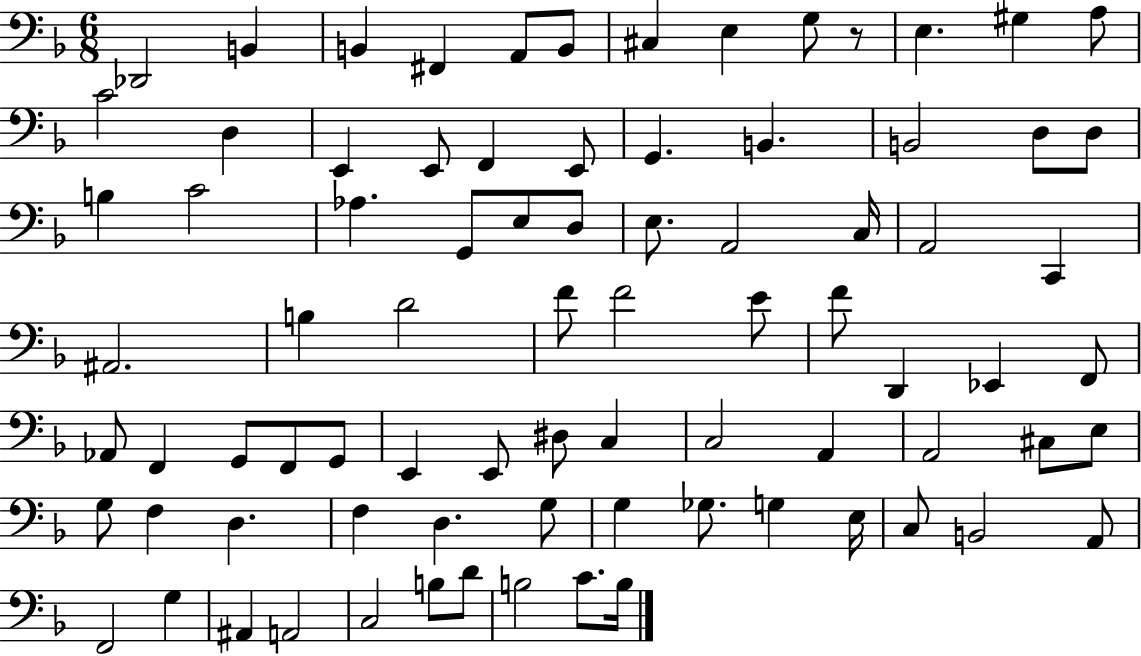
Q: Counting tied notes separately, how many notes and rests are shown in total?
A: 82